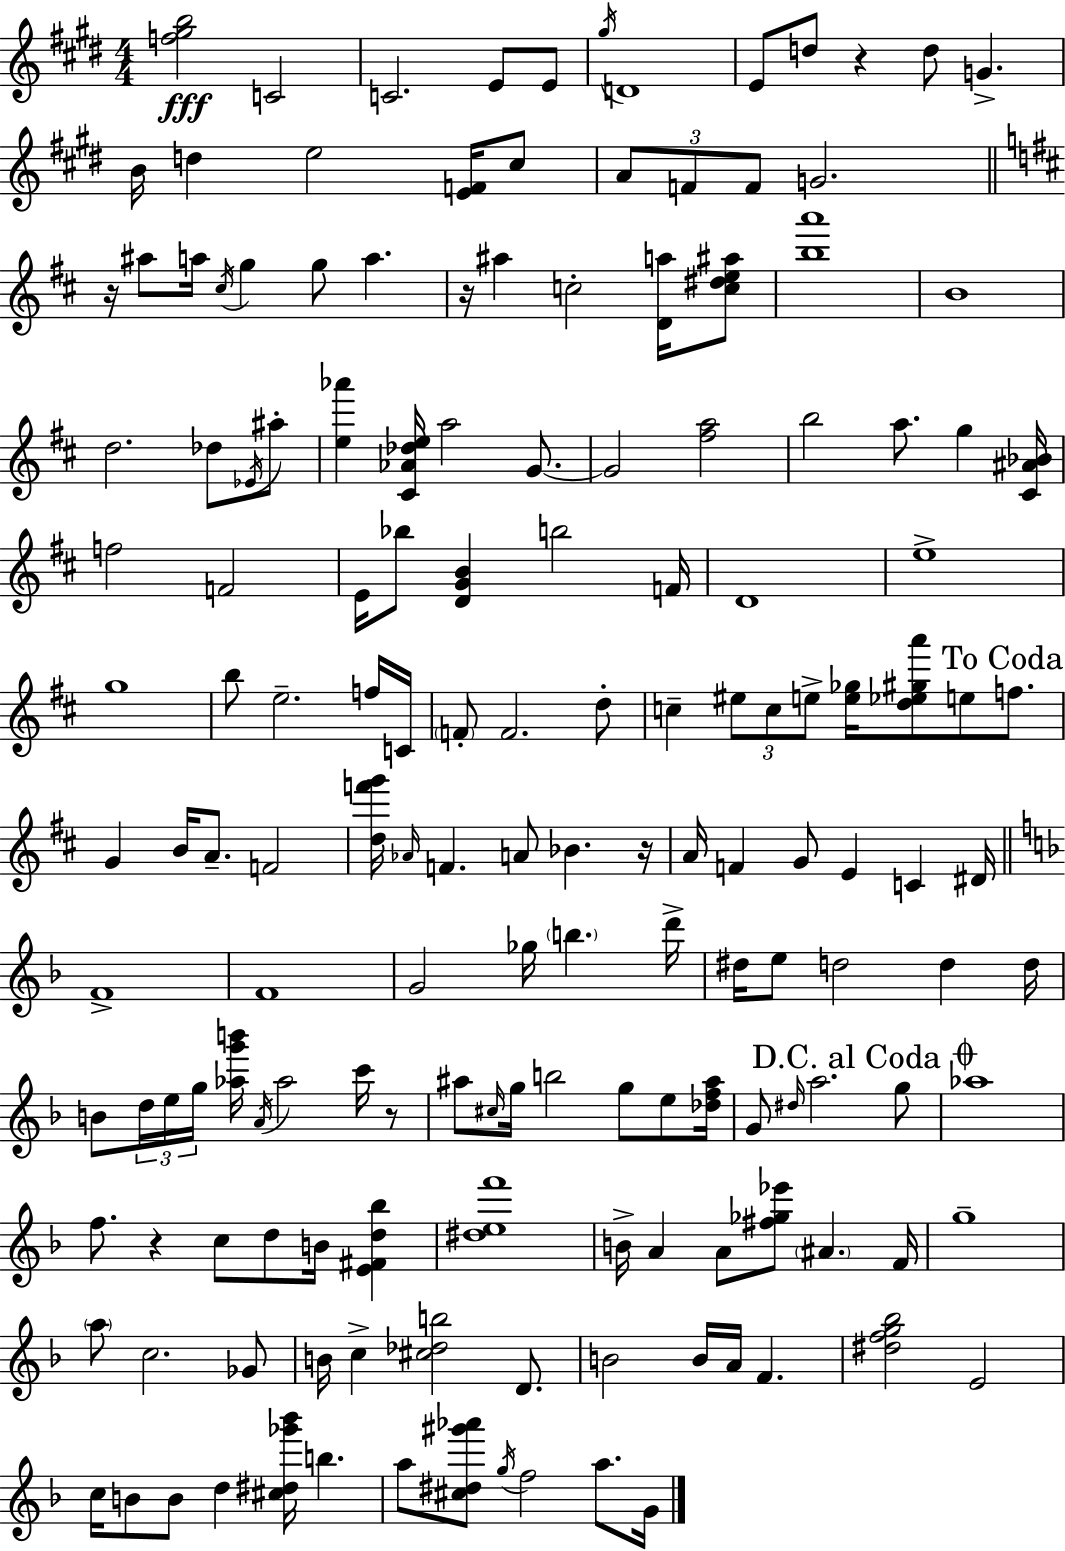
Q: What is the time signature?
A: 4/4